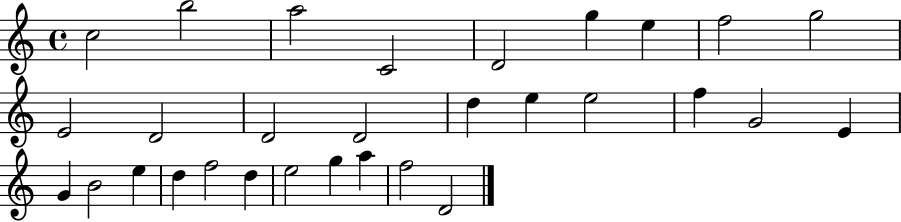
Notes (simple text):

C5/h B5/h A5/h C4/h D4/h G5/q E5/q F5/h G5/h E4/h D4/h D4/h D4/h D5/q E5/q E5/h F5/q G4/h E4/q G4/q B4/h E5/q D5/q F5/h D5/q E5/h G5/q A5/q F5/h D4/h